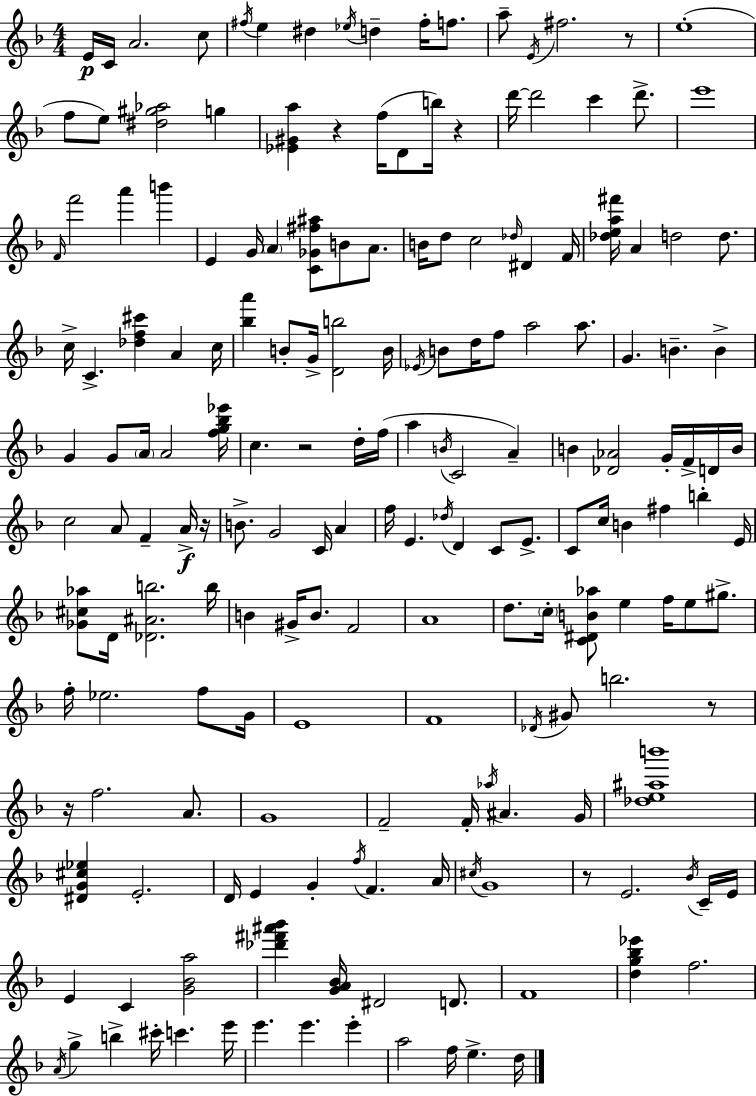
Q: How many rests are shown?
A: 8